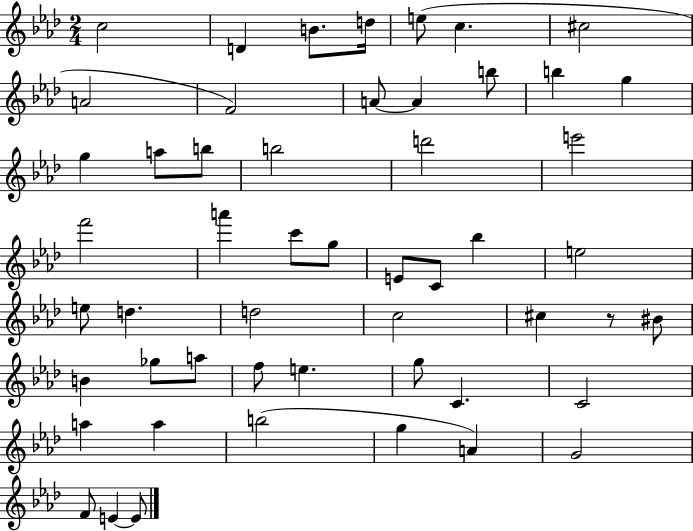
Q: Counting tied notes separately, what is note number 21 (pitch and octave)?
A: F6